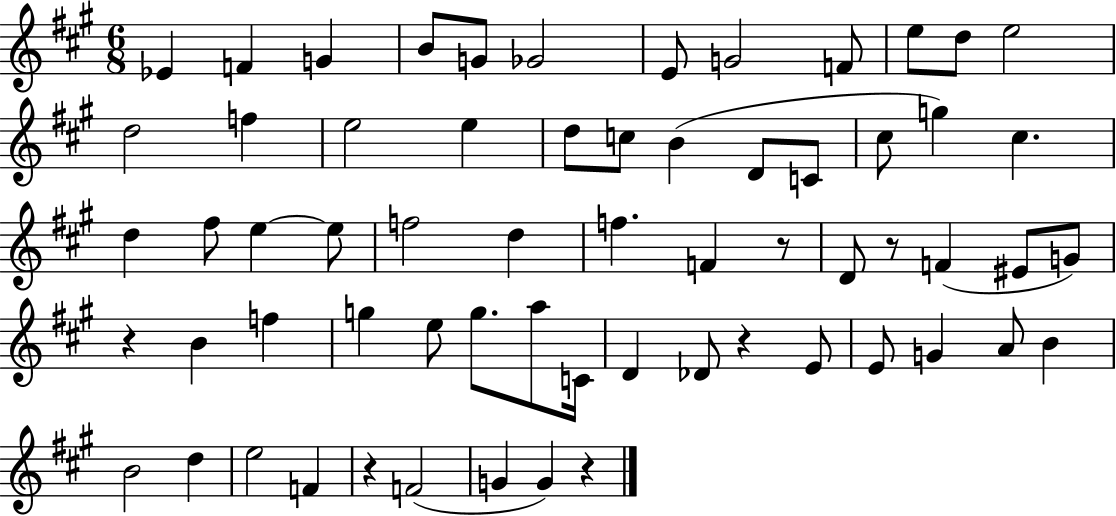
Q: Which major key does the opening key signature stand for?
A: A major